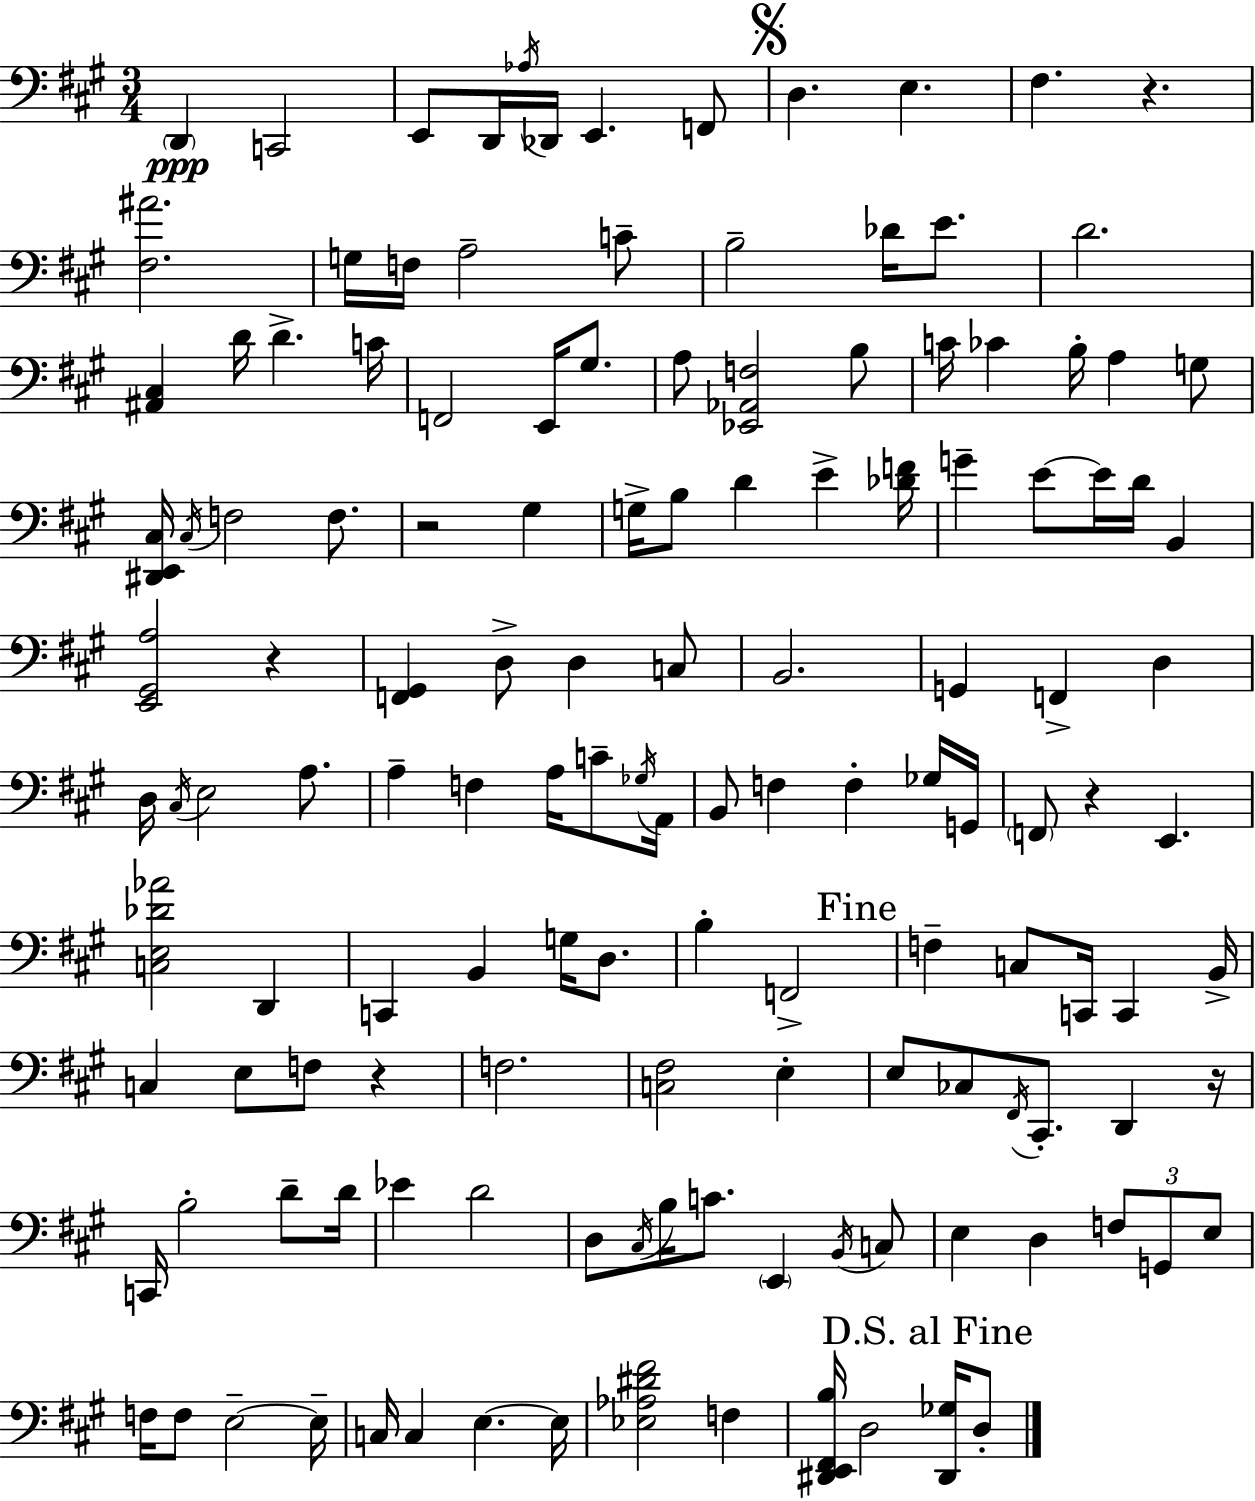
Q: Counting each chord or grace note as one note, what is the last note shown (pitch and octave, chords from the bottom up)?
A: D3